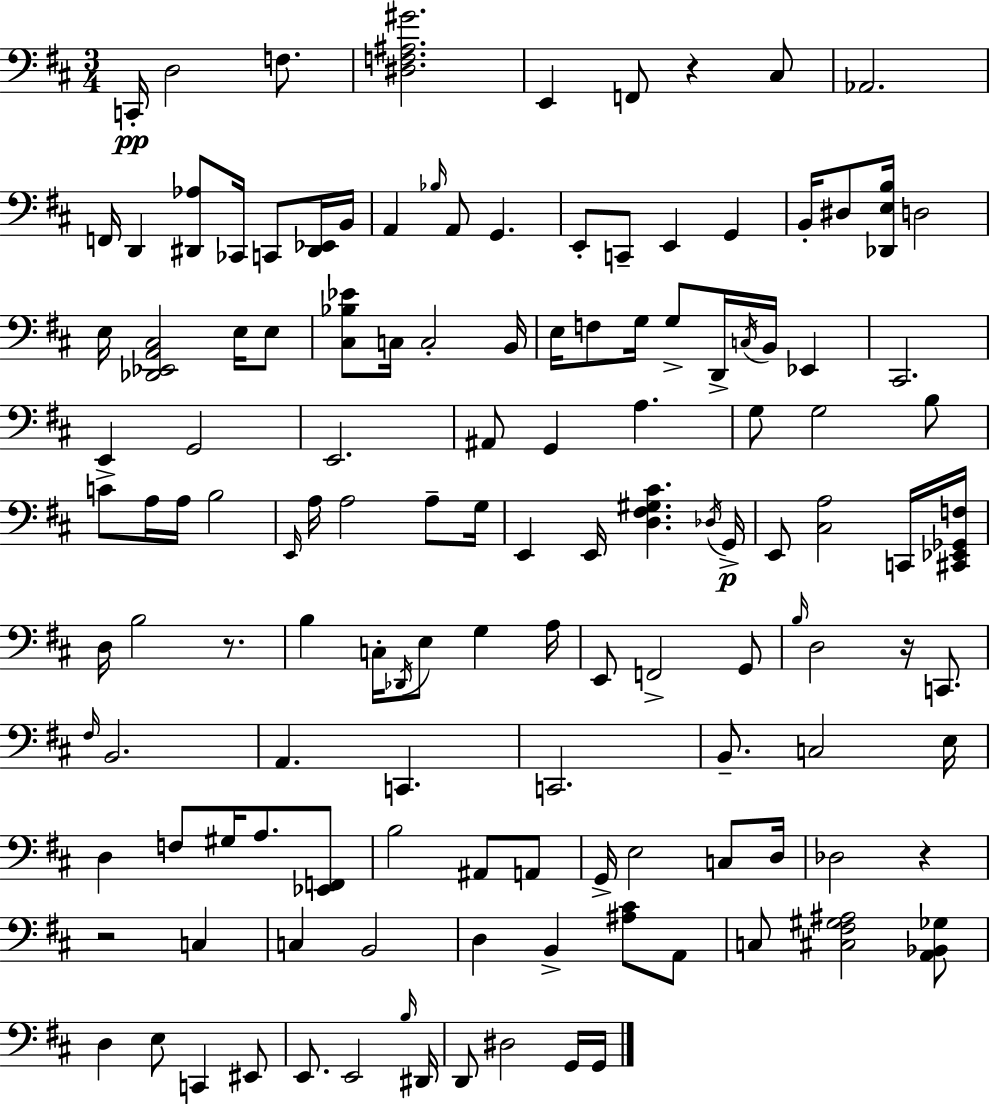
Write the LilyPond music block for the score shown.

{
  \clef bass
  \numericTimeSignature
  \time 3/4
  \key d \major
  c,16-.\pp d2 f8. | <dis f ais gis'>2. | e,4 f,8 r4 cis8 | aes,2. | \break f,16 d,4 <dis, aes>8 ces,16 c,8 <dis, ees,>16 b,16 | a,4 \grace { bes16 } a,8 g,4. | e,8-. c,8-- e,4 g,4 | b,16-. dis8 <des, e b>16 d2 | \break e16 <des, ees, a, cis>2 e16 e8 | <cis bes ees'>8 c16 c2-. b,16 | e16 f8 g16 g8-> d,16-> \acciaccatura { c16 } b,16 ees,4 | cis,2. | \break e,4 g,2 | e,2. | ais,8 g,4 a4. | g8 g2 b8 | \break c'8-> a16 a16 b2 | \grace { e,16 } a16 a2 a8-- g16 | e,4 e,16 <d fis gis cis'>4. \acciaccatura { des16 }\p g,16-> | e,8 <cis a>2 c,16 <cis, ees, ges, f>16 | \break d16 b2 r8. | b4 c16-. \acciaccatura { des,16 } e8 g4 a16 | e,8 f,2-> g,8 | \grace { b16 } d2 r16 c,8. | \break \grace { fis16 } b,2. | a,4. c,4. | c,2. | b,8.-- c2 e16 | \break d4 f8 gis16 a8. <ees, f,>8 | b2 ais,8 a,8 | g,16-> e2 c8 d16 | des2 r4 | \break r2 c4 | c4 b,2 | d4 b,4-> <ais cis'>8 a,8 | c8 <cis fis gis ais>2 <a, bes, ges>8 | \break d4 e8 c,4 eis,8 | e,8. e,2 \grace { b16 } dis,16 | d,8 dis2 g,16 g,16 | \bar "|."
}